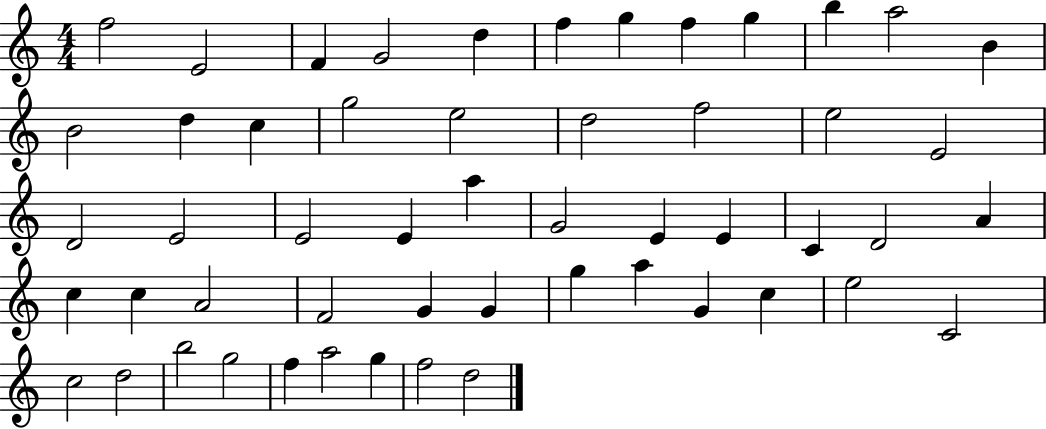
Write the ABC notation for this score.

X:1
T:
M:4/4
L:1/8
K:C
f4 E4 | F2 G4 d2 | f2 g2 f2 g2 | b2 a4 B2 |
B4 d2 c2 | g4 e4 | d4 f4 | e4 E4 |
D4 E4 | E4 E2 a2 | G4 E2 E2 | C2 D4 A2 |
c2 c2 A4 | F4 G2 G2 | g2 a2 G2 c2 | e4 C4 |
c4 d4 | b4 g4 | f2 a4 g2 | f4 d4 |]